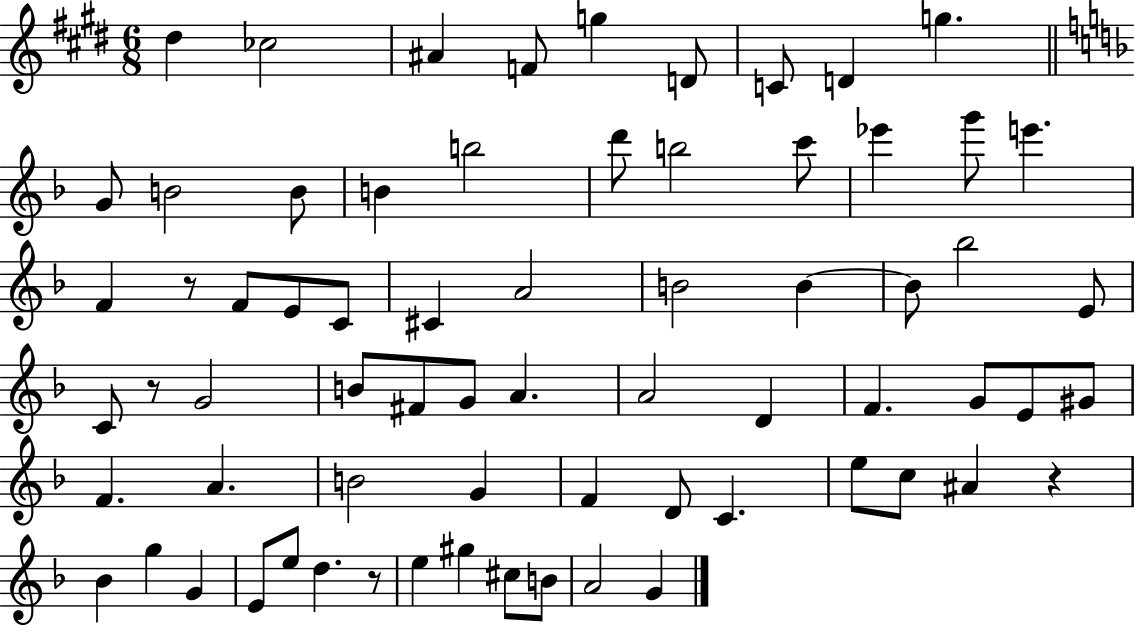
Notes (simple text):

D#5/q Cb5/h A#4/q F4/e G5/q D4/e C4/e D4/q G5/q. G4/e B4/h B4/e B4/q B5/h D6/e B5/h C6/e Eb6/q G6/e E6/q. F4/q R/e F4/e E4/e C4/e C#4/q A4/h B4/h B4/q B4/e Bb5/h E4/e C4/e R/e G4/h B4/e F#4/e G4/e A4/q. A4/h D4/q F4/q. G4/e E4/e G#4/e F4/q. A4/q. B4/h G4/q F4/q D4/e C4/q. E5/e C5/e A#4/q R/q Bb4/q G5/q G4/q E4/e E5/e D5/q. R/e E5/q G#5/q C#5/e B4/e A4/h G4/q